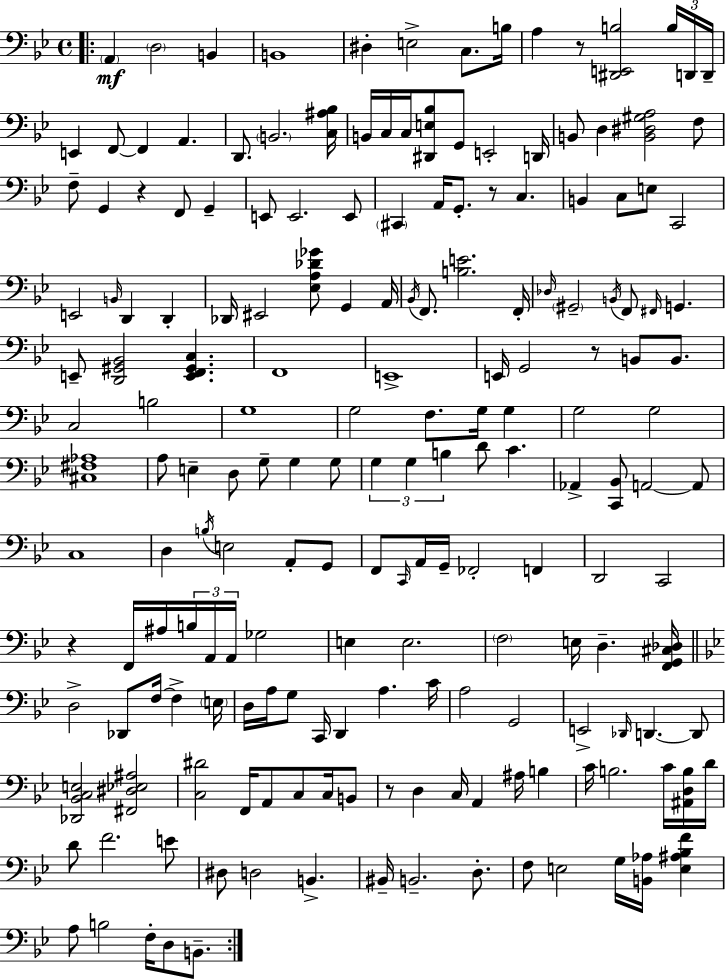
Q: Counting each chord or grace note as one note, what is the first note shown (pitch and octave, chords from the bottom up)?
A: A2